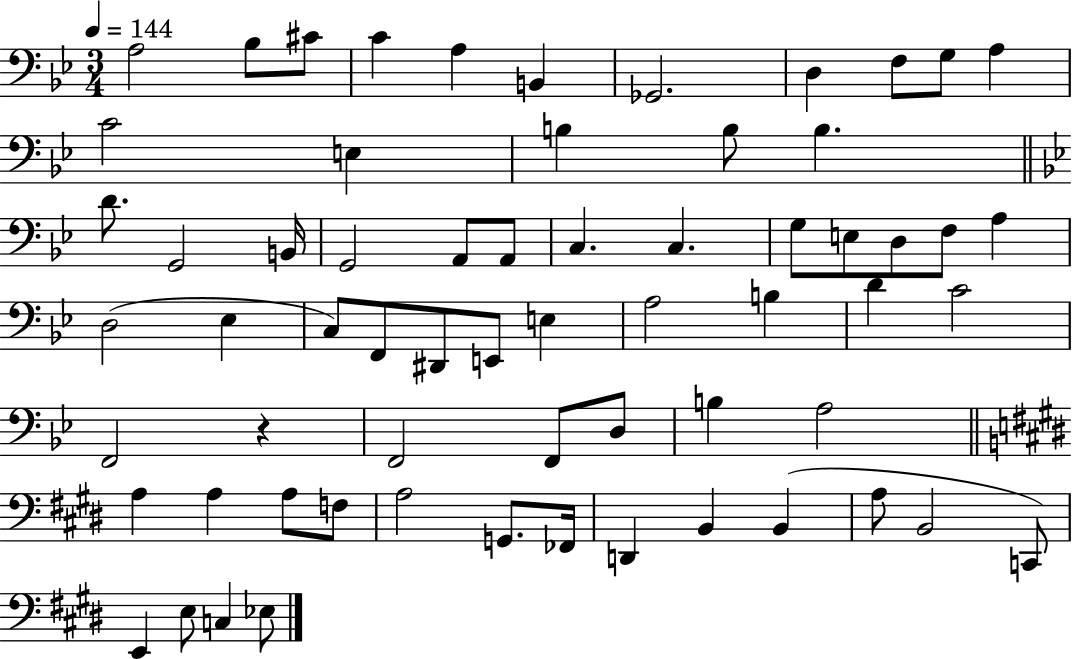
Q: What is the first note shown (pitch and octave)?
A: A3